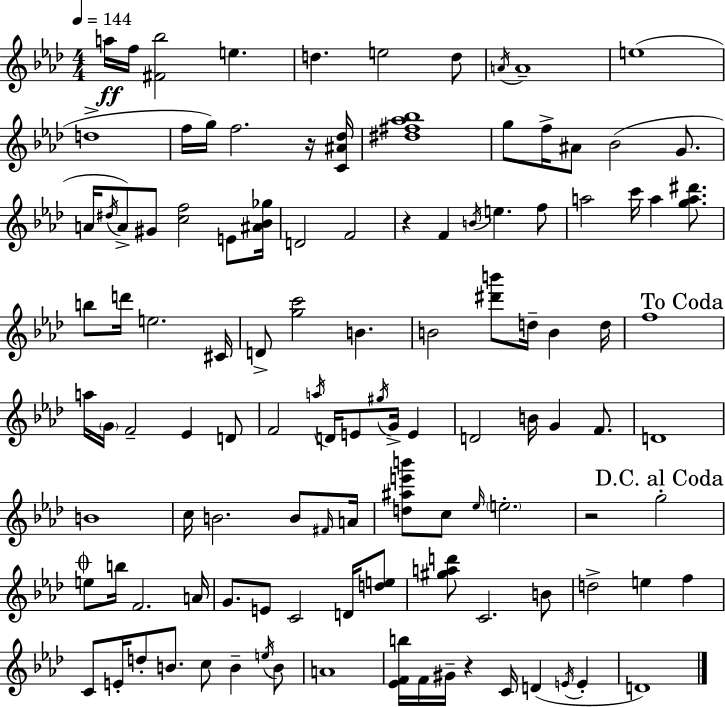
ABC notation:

X:1
T:
M:4/4
L:1/8
Q:1/4=144
K:Fm
!ff!=a/2 f/2 [^Fb]4 =e3 | =d3 =e4 =d | {/=A/2} !tenuto!=A8 | (=e8 |
!accent!=d8 | f/2 g/2) f6 z/2 [C^Ad]/2 | [^d^fab]8 | g !accent!f/2 ^A (B4 G3/2 |
=A/2 {/^d/2} !accent!=A) ^G [cf]4 =E [^AB_g]/2 | =D4 F4 | z2 F2 {/=B/2} =e3 f | =a4 c'/2 =a2 [g=a^d']3/2 |
=b =d'/2 =e6 ^C/2 | !accent!=D [gc']4 =B3 | =B4 [^d'=b'] !tenuto!=d/2 =B2 =d/2 | f8 "^To Coda"|
=a/2 G/2 !tenuto!F4 E2 =D | F4 {/=a/2} =D/2 =E {/^g/2} !accent!=G/2 =E2 | =D4 =B/2 G2 F3/2 | =D8 |
=B8 | c/2 =B6 =B {^F/2} =A/2 | [=d^a=e'=b'] c {_e/2} .=e6 | z4 .g4 "^D.C. al Coda"|
!coda!=e =b/2 F6 =A/2 | G3/2 =E C4 =D/2 [=d=e] | [^g=a=d'] C6 =B | !accent!=d4 =e2 f2 |
C .=E/2 .=d =B3/2 c !tenuto!=B2 {/=e/2} =B | =A8 | [EF=b]/2 F/2 !tenuto!^G/2 z2 C/2 (=D2 {/=E/2} .=E2 | =D8) |]